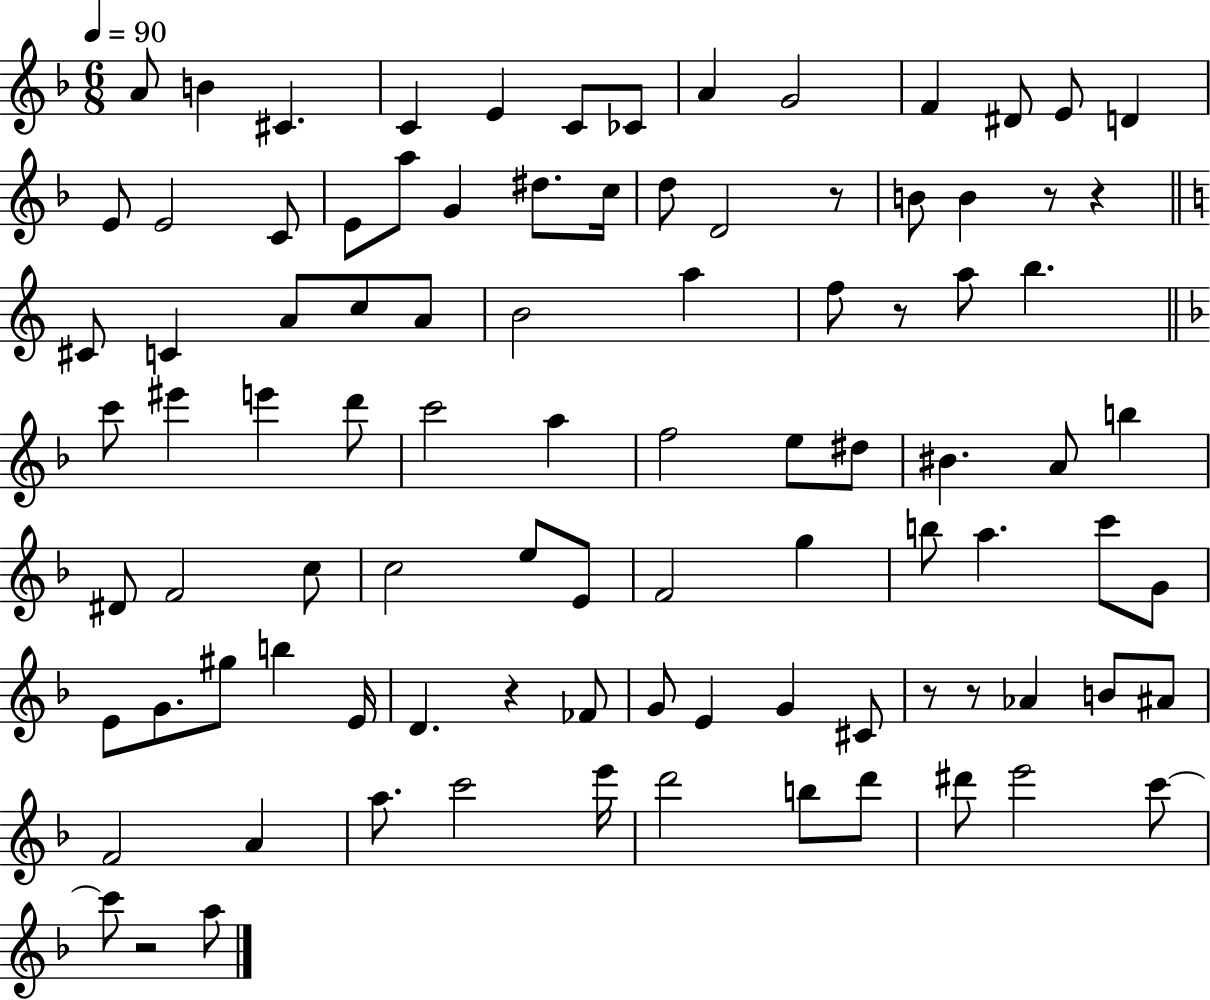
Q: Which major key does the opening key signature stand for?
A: F major